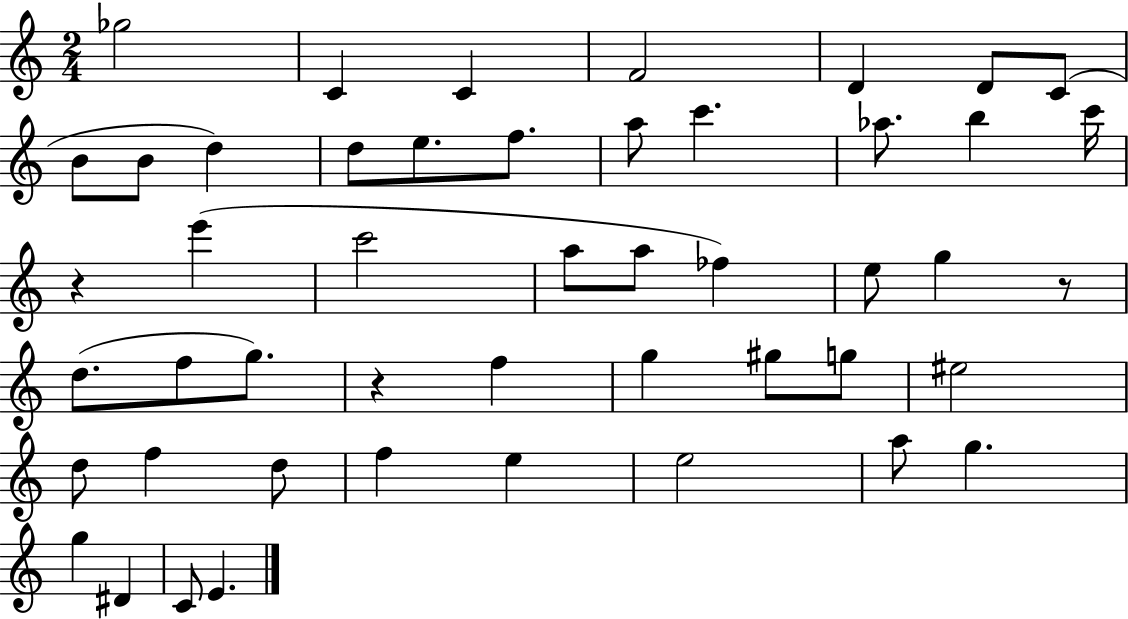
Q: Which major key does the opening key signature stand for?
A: C major